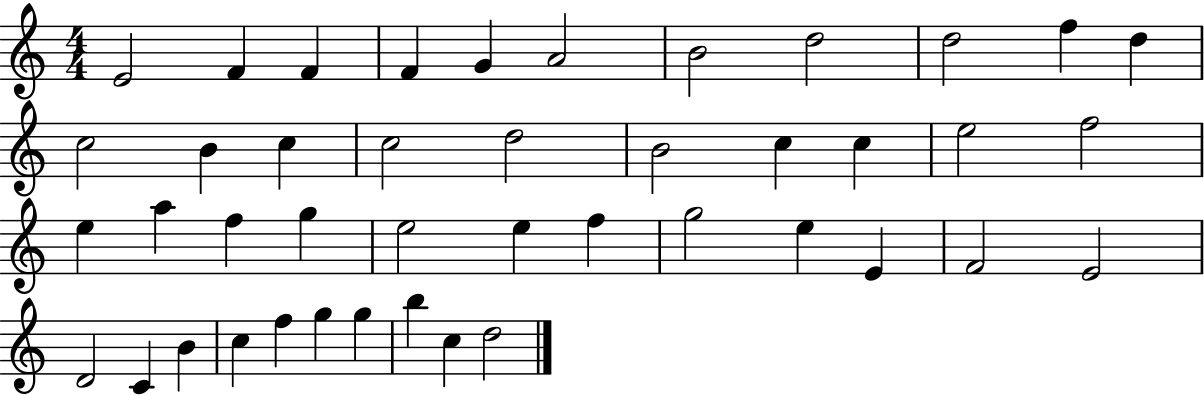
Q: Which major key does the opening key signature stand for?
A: C major